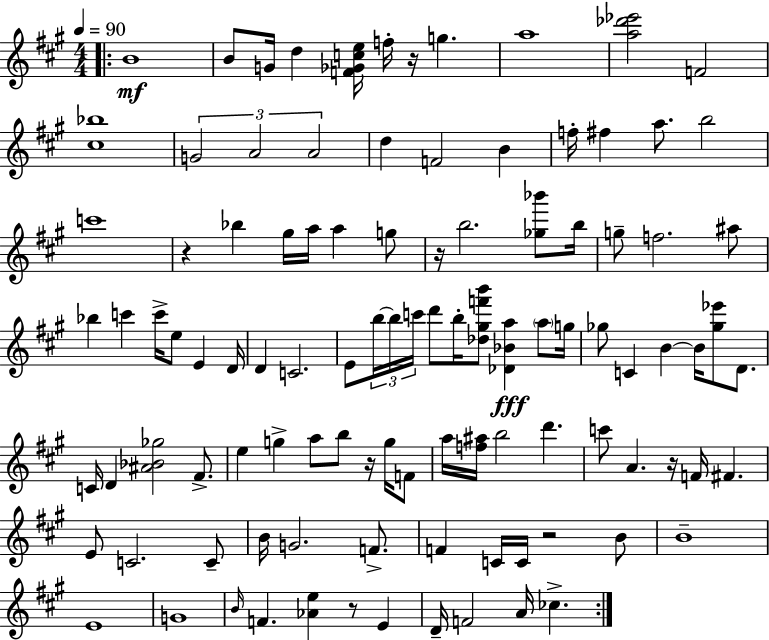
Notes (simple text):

B4/w B4/e G4/s D5/q [F4,Gb4,C5,E5]/s F5/s R/s G5/q. A5/w [A5,Db6,Eb6]/h F4/h [C#5,Bb5]/w 3(G4/h A4/h A4/h) D5/q F4/h B4/q F5/s F#5/q A5/e. B5/h C6/w R/q Bb5/q G#5/s A5/s A5/q G5/e R/s B5/h. [Gb5,Bb6]/e B5/s G5/e F5/h. A#5/e Bb5/q C6/q C6/s E5/e E4/q D4/s D4/q C4/h. E4/e 3(B5/s B5/s C6/s) D6/e B5/s [Db5,G#5,F6,B6]/e [Db4,Bb4,A5]/q A5/e G5/s Gb5/e C4/q B4/q B4/s [Gb5,Eb6]/e D4/e. C4/s D4/q [A#4,Bb4,Gb5]/h F#4/e. E5/q G5/q A5/e B5/e R/s G5/s F4/e A5/s [F5,A#5]/s B5/h D6/q. C6/e A4/q. R/s F4/s F#4/q. E4/e C4/h. C4/e B4/s G4/h. F4/e. F4/q C4/s C4/s R/h B4/e B4/w E4/w G4/w {B4/s} F4/q. [Ab4,E5]/q R/e E4/q D4/s F4/h A4/s Cb5/q.